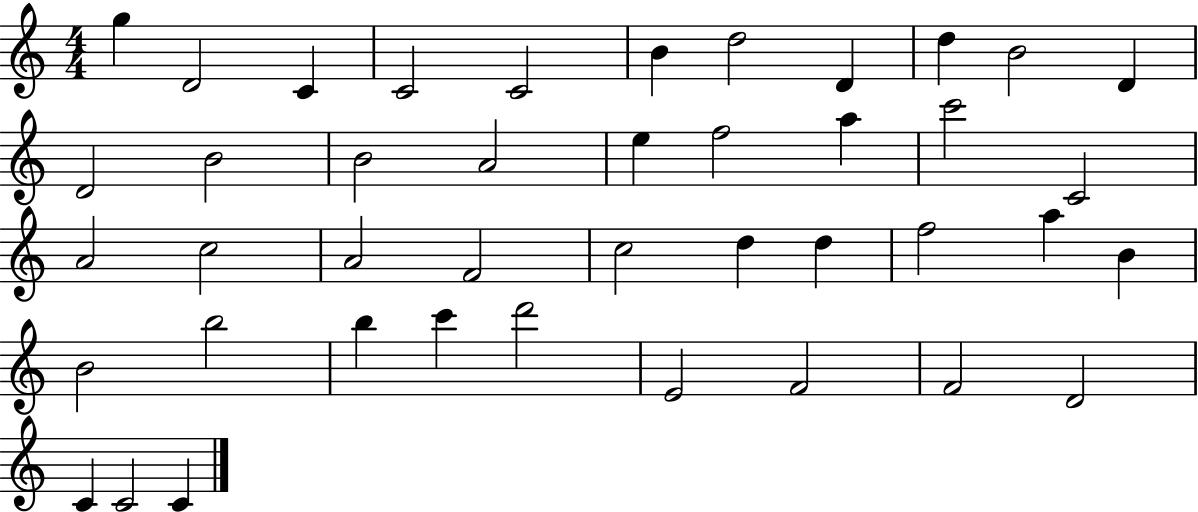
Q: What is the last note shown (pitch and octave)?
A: C4